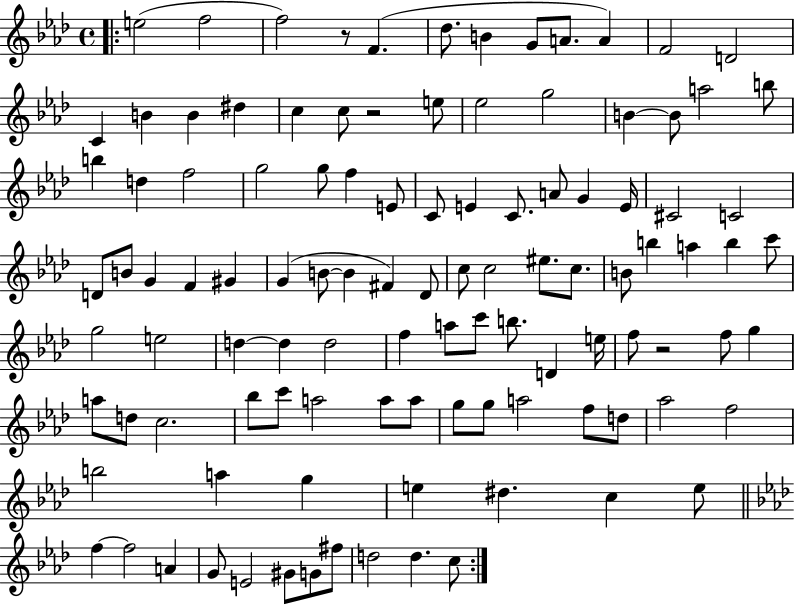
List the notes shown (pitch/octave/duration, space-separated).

E5/h F5/h F5/h R/e F4/q. Db5/e. B4/q G4/e A4/e. A4/q F4/h D4/h C4/q B4/q B4/q D#5/q C5/q C5/e R/h E5/e Eb5/h G5/h B4/q B4/e A5/h B5/e B5/q D5/q F5/h G5/h G5/e F5/q E4/e C4/e E4/q C4/e. A4/e G4/q E4/s C#4/h C4/h D4/e B4/e G4/q F4/q G#4/q G4/q B4/e B4/q F#4/q Db4/e C5/e C5/h E#5/e. C5/e. B4/e B5/q A5/q B5/q C6/e G5/h E5/h D5/q D5/q D5/h F5/q A5/e C6/e B5/e. D4/q E5/s F5/e R/h F5/e G5/q A5/e D5/e C5/h. Bb5/e C6/e A5/h A5/e A5/e G5/e G5/e A5/h F5/e D5/e Ab5/h F5/h B5/h A5/q G5/q E5/q D#5/q. C5/q E5/e F5/q F5/h A4/q G4/e E4/h G#4/e G4/e F#5/e D5/h D5/q. C5/e